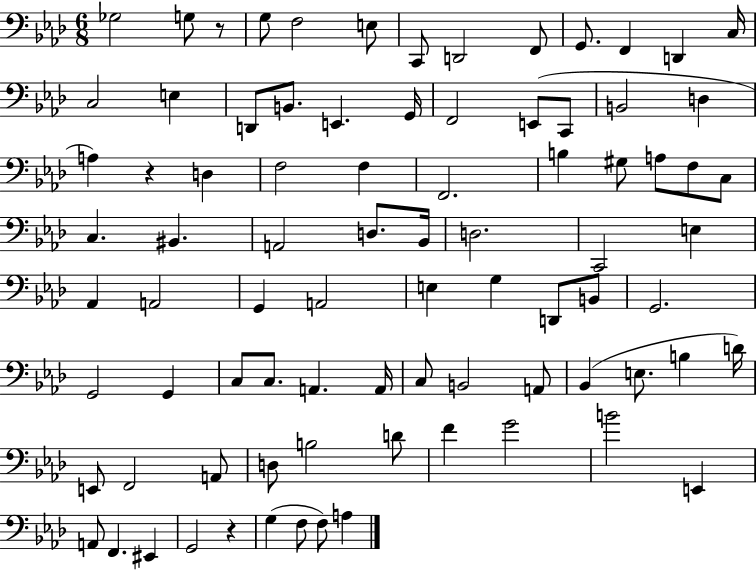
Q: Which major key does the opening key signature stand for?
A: Ab major